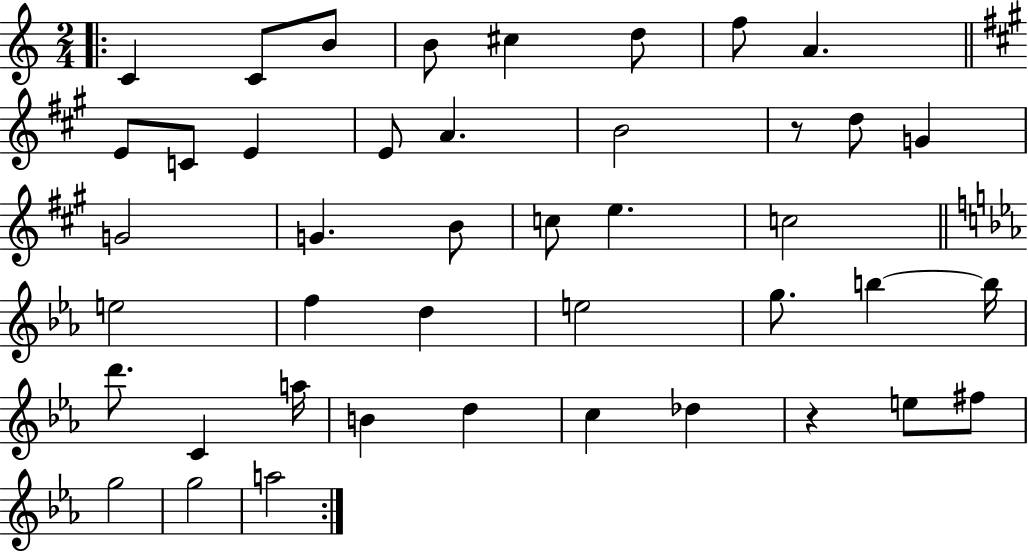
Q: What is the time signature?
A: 2/4